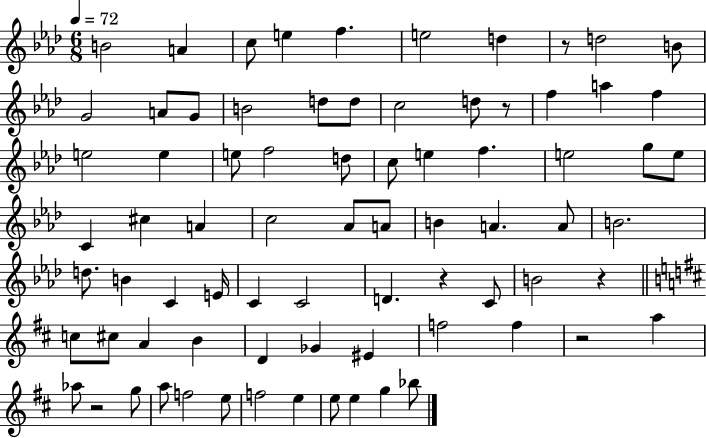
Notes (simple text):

B4/h A4/q C5/e E5/q F5/q. E5/h D5/q R/e D5/h B4/e G4/h A4/e G4/e B4/h D5/e D5/e C5/h D5/e R/e F5/q A5/q F5/q E5/h E5/q E5/e F5/h D5/e C5/e E5/q F5/q. E5/h G5/e E5/e C4/q C#5/q A4/q C5/h Ab4/e A4/e B4/q A4/q. A4/e B4/h. D5/e. B4/q C4/q E4/s C4/q C4/h D4/q. R/q C4/e B4/h R/q C5/e C#5/e A4/q B4/q D4/q Gb4/q E#4/q F5/h F5/q R/h A5/q Ab5/e R/h G5/e A5/e F5/h E5/e F5/h E5/q E5/e E5/q G5/q Bb5/e